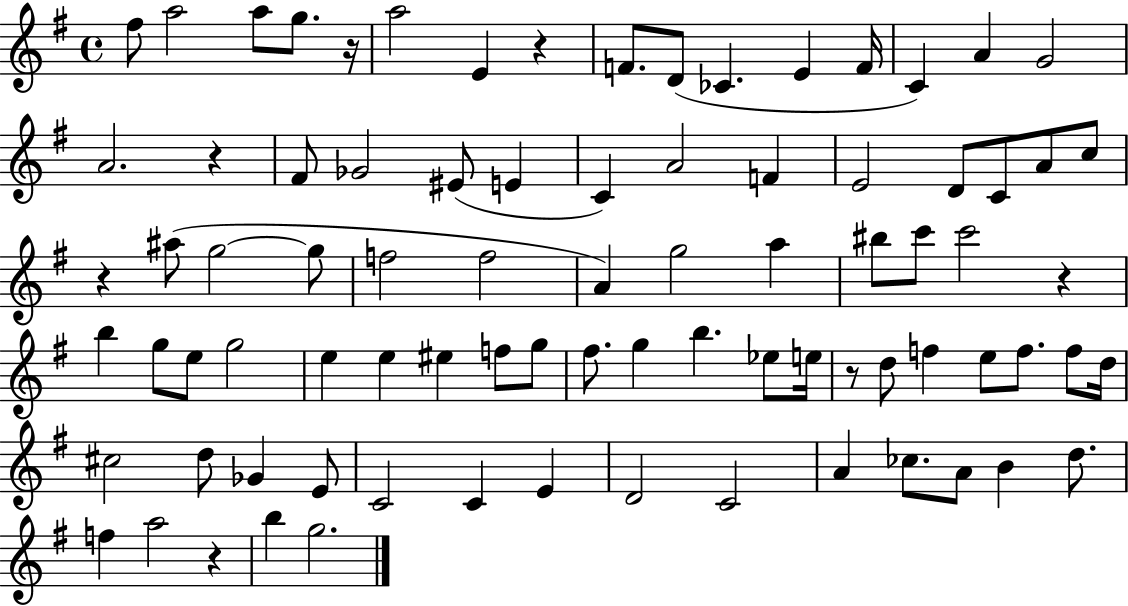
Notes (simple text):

F#5/e A5/h A5/e G5/e. R/s A5/h E4/q R/q F4/e. D4/e Cb4/q. E4/q F4/s C4/q A4/q G4/h A4/h. R/q F#4/e Gb4/h E#4/e E4/q C4/q A4/h F4/q E4/h D4/e C4/e A4/e C5/e R/q A#5/e G5/h G5/e F5/h F5/h A4/q G5/h A5/q B#5/e C6/e C6/h R/q B5/q G5/e E5/e G5/h E5/q E5/q E#5/q F5/e G5/e F#5/e. G5/q B5/q. Eb5/e E5/s R/e D5/e F5/q E5/e F5/e. F5/e D5/s C#5/h D5/e Gb4/q E4/e C4/h C4/q E4/q D4/h C4/h A4/q Cb5/e. A4/e B4/q D5/e. F5/q A5/h R/q B5/q G5/h.